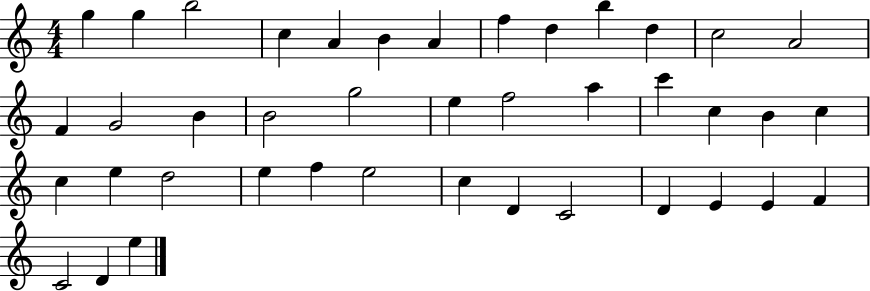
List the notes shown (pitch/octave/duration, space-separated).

G5/q G5/q B5/h C5/q A4/q B4/q A4/q F5/q D5/q B5/q D5/q C5/h A4/h F4/q G4/h B4/q B4/h G5/h E5/q F5/h A5/q C6/q C5/q B4/q C5/q C5/q E5/q D5/h E5/q F5/q E5/h C5/q D4/q C4/h D4/q E4/q E4/q F4/q C4/h D4/q E5/q